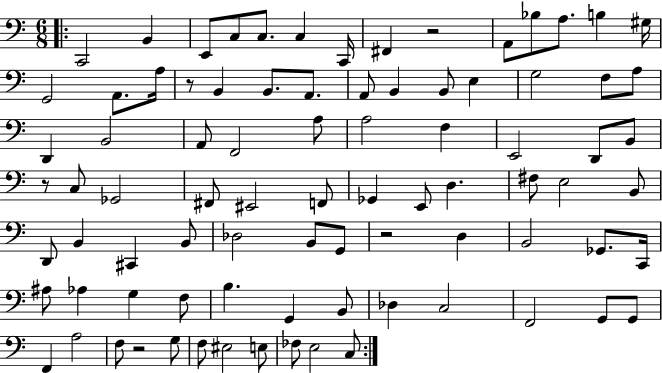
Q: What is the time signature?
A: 6/8